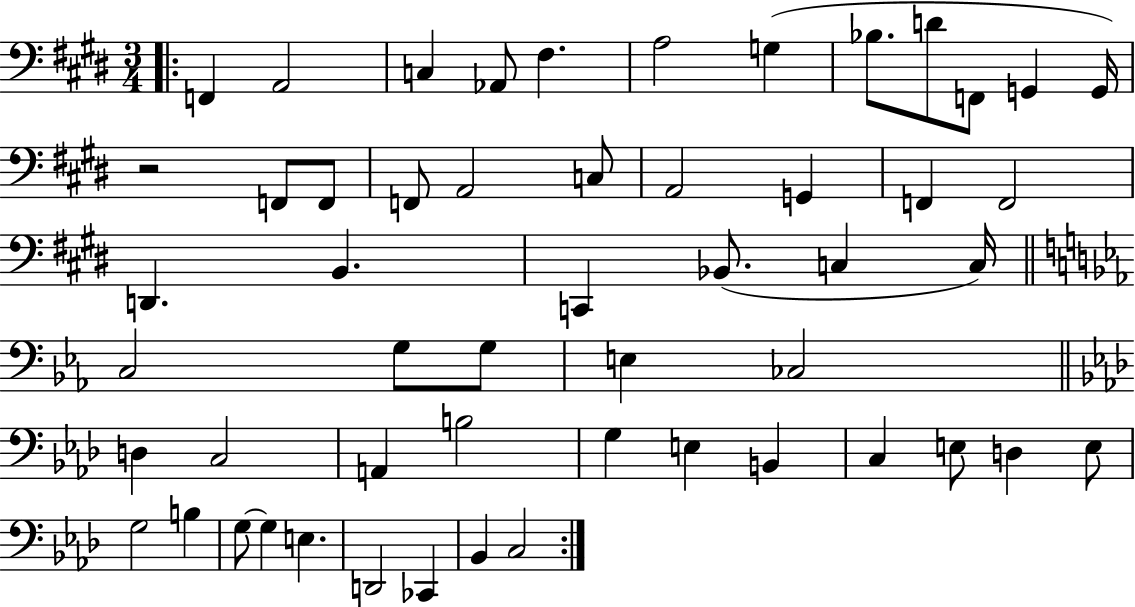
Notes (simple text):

F2/q A2/h C3/q Ab2/e F#3/q. A3/h G3/q Bb3/e. D4/e F2/e G2/q G2/s R/h F2/e F2/e F2/e A2/h C3/e A2/h G2/q F2/q F2/h D2/q. B2/q. C2/q Bb2/e. C3/q C3/s C3/h G3/e G3/e E3/q Cb3/h D3/q C3/h A2/q B3/h G3/q E3/q B2/q C3/q E3/e D3/q E3/e G3/h B3/q G3/e G3/q E3/q. D2/h Cb2/q Bb2/q C3/h